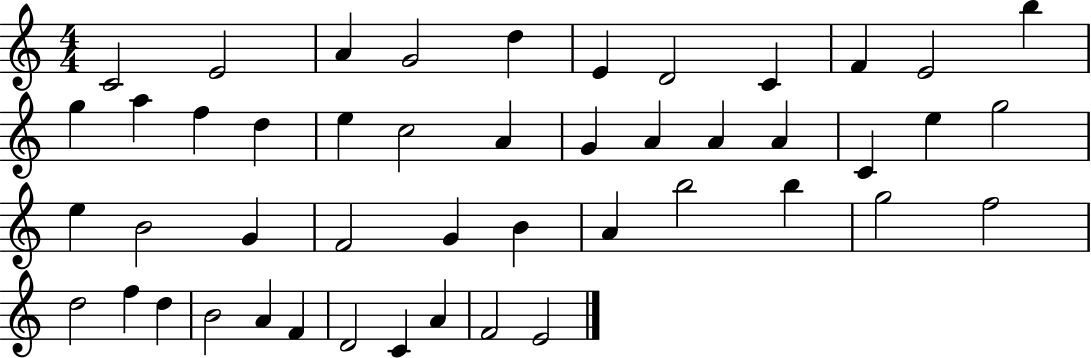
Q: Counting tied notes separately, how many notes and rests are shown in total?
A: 47